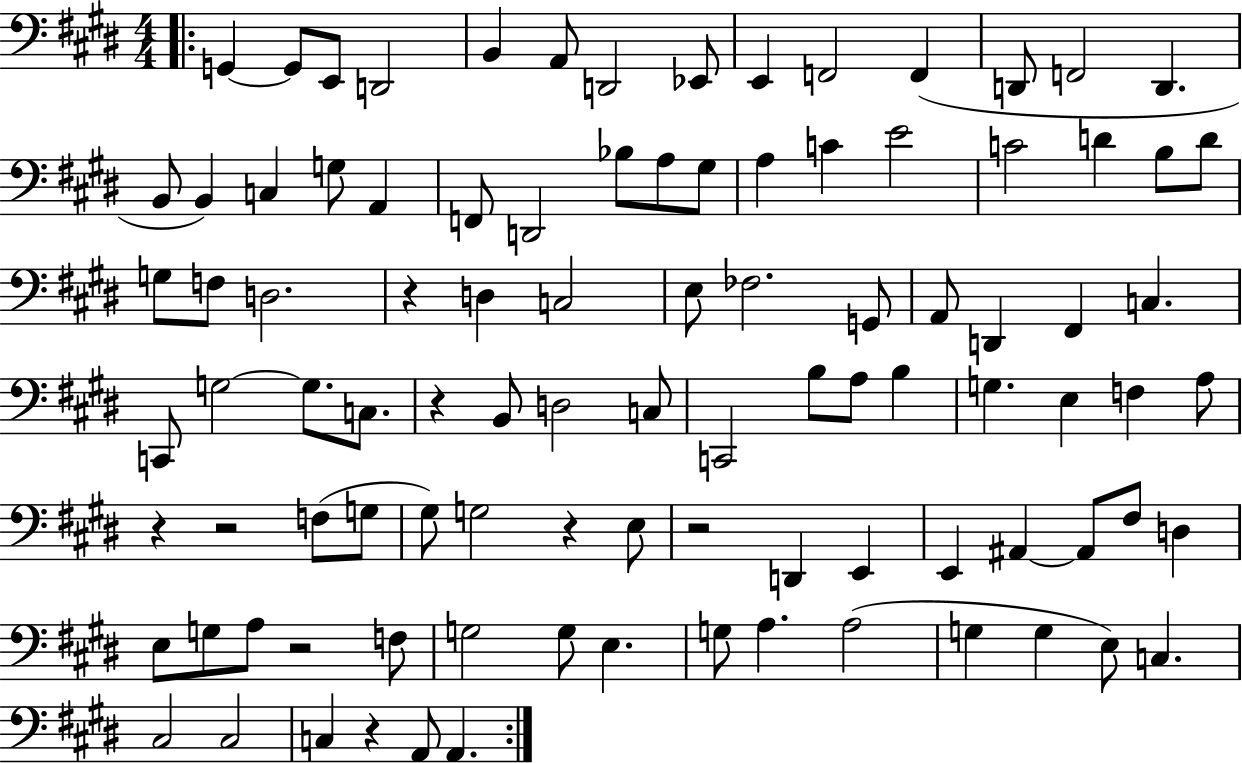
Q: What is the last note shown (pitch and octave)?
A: A2